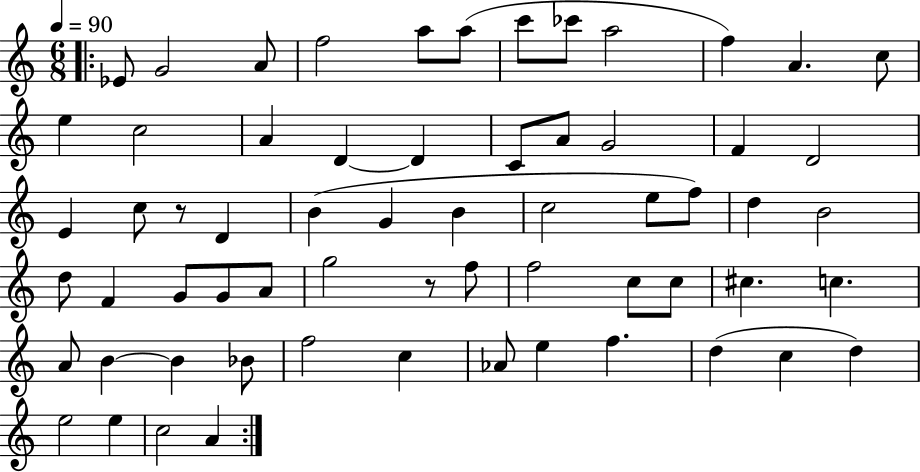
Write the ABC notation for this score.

X:1
T:
M:6/8
L:1/8
Q:1/4=90
K:C
|: _E G4 A | f4 a (a | c' _c' a4 | f2) A3 c |
e2 c4 | A2 D2- D2 | C A G4 | F2 D4 |
E2 c z D2 | (B2 G2 B2 | c4 e f) | d2 B4 |
d F2 G G A | g4 z f | f4 c c | ^c3 =c3 |
A B2- B2 _B | f4 c2 | _A e2 f3 | (d2 c2 d2) |
e4 e2 | c4 A2 :|